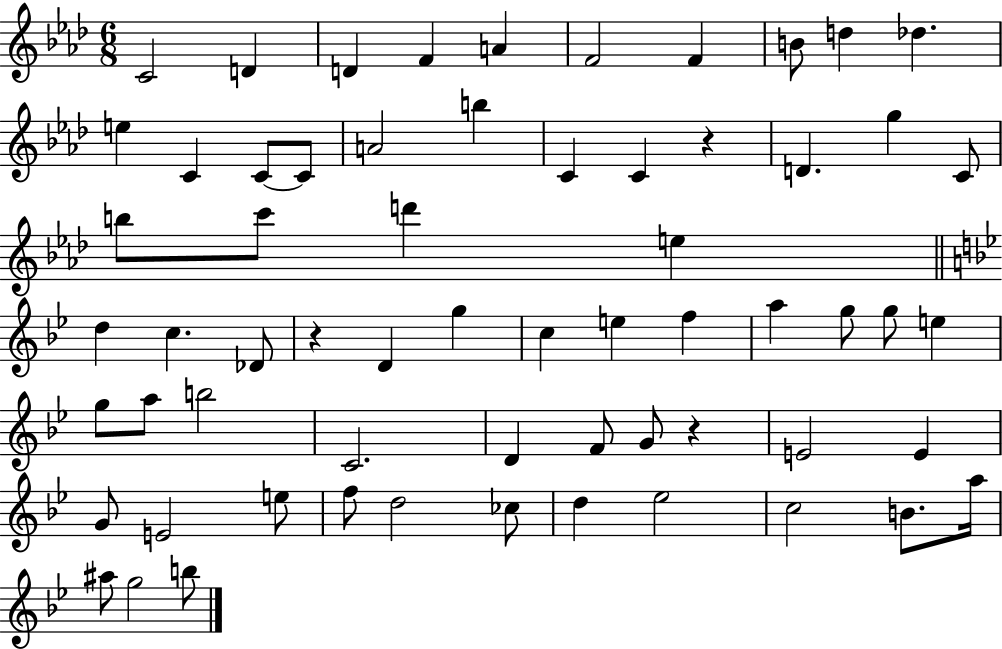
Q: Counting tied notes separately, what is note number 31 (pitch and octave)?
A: C5